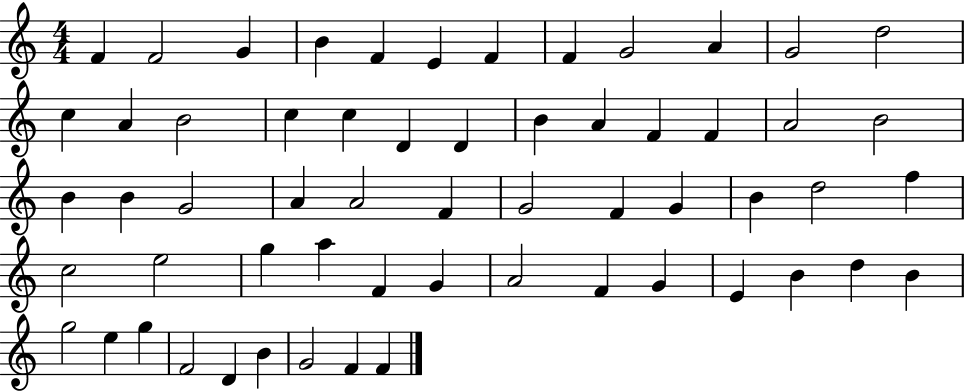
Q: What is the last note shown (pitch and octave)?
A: F4